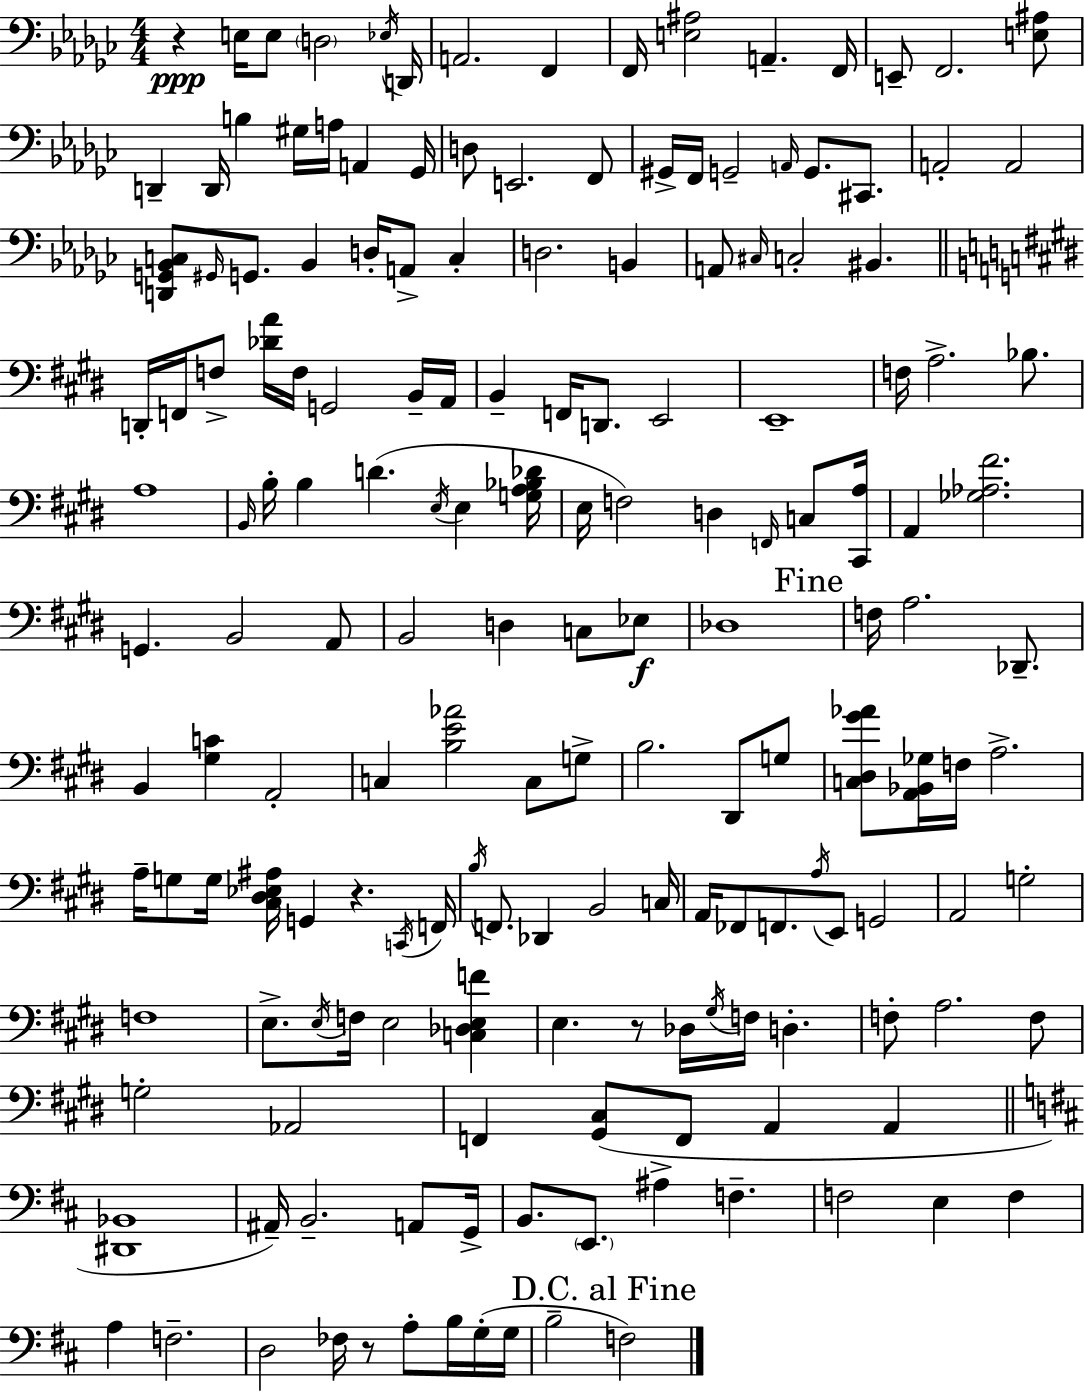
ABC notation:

X:1
T:
M:4/4
L:1/8
K:Ebm clef=bass
!ppp!z2 =E,/2 =E, =D,4 {/_E,/2} =D,,/2 | =A,,6 F,,2 | F,,/2 [=E,^A,]4 !tenuto!=A,,3 F,,/2 | !tenuto!=E,, F,,6 [=E,^A,] |
!tenuto!=D,,2 =D,,/2 =B,2 ^G,/2 =A,/2 =A,,2 _G,,/2 | =D, =E,,6 F,, | !accent!^G,,/2 F,,/2 !tenuto!=G,,4 {=A,,/2} =G,,3/2 ^C,,3/2 | .=A,,4 =A,,4 |
[=D,,=G,,B,,=C,] {^G,,/2} =G,,3/2 B,,2 .=D,/2 !accent!=A,, .=C,2 | =D,6 =B,,2 | =A,, {^C,/2} .=C,4 ^B,,3 ||
K:E clef=bass
.=D,,/2 =F,,/2 !accent!=F, [_DA]/2 =F,/2 =G,,4 !tenuto!B,,/2 A,,/2 | !tenuto!B,,2 =F,,/2 =D,,3/2 E,,4 | !tenuto!E,,8 | =F,/2 !accent!A,6 _B,3/2 |
A,8 | {B,,/2} .B,/2 B,2 (=D3 {/E,/2} E,2 [=G,A,_B,_D]/2 | E,/2 =F,4) =D,2 {=F,,/2} =C, [^C,,A,]/2 | A,,2 [_G,_A,F]6 |
=G,,3 B,,4 A,, | B,,4 =D,2 =C, !f!_E, | _D,8 "^Fine"| =F,/2 A,6 !tenuto!_D,,3/2 |
B,,2 [G,=C]2 .A,,4 | =C,2 [B,E_A]4 =C, !accent!=G, | B,6 D,, =G, | [=C,D,G_A] [=A,,_B,,_G,]/2 =F,/2 !accent!=A,6 |
!tenuto!A,/2 =G, =G,/2 [C,D,_E,^A,]/2 =G,,2 z3 {/=C,,/2} =F,,/2 | {/B,/2} =F,,3/2 _D,,2 B,,4 =C,/2 | A,,/2 _F,, =F,,3/2 {/A,/2} E,, =G,,4 | A,,4 .=G,4 |
=F,8 | !accent!E,3/2 {/E,/2} =F,/2 E,4 [=C,_D,E,=F]2 | E,3 z _D,/2 {/G,/2} =F,/2 .=D,3 | .=F, A,6 =F, |
.=G,4 _A,,4 | =F,,2 ([G,,C,] =F,, A,,2 A,,2 ||
K:Bm clef=bass
[^D,,_B,,]8 | !tenuto!^A,,/2) !tenuto!B,,6 =A,, !accent!G,,/2 | B,,3/2 E,,3/2 !accent!^A,2 !tenuto!=F,3 | =F,4 E,2 =F,2 |
A,2 !tenuto!=F,6 | D,4 _F,/2 z .A, B,/2 (.G,/2 G,/2 | !tenuto!B,4 =F,4) "^D.C. al Fine"|]